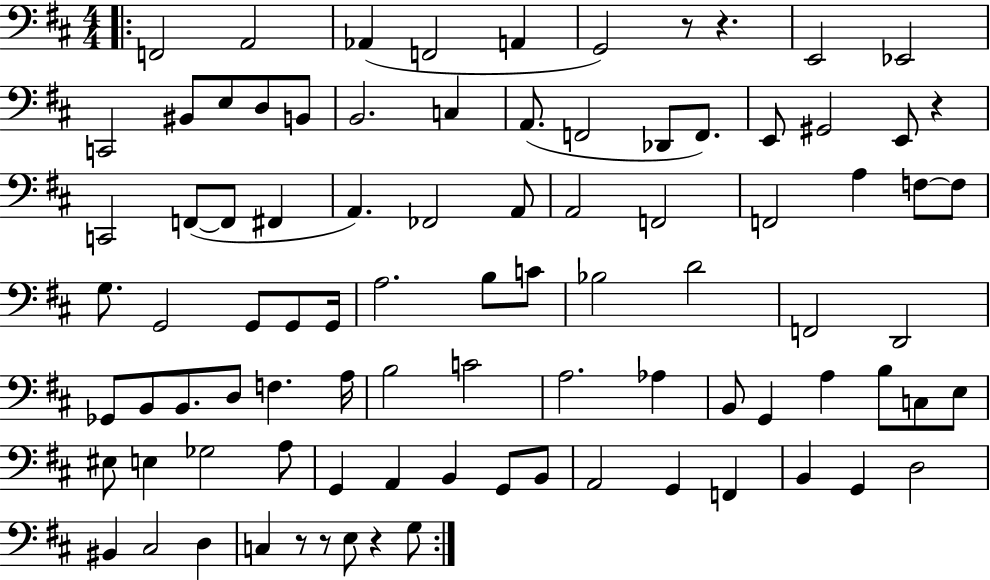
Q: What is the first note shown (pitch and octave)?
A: F2